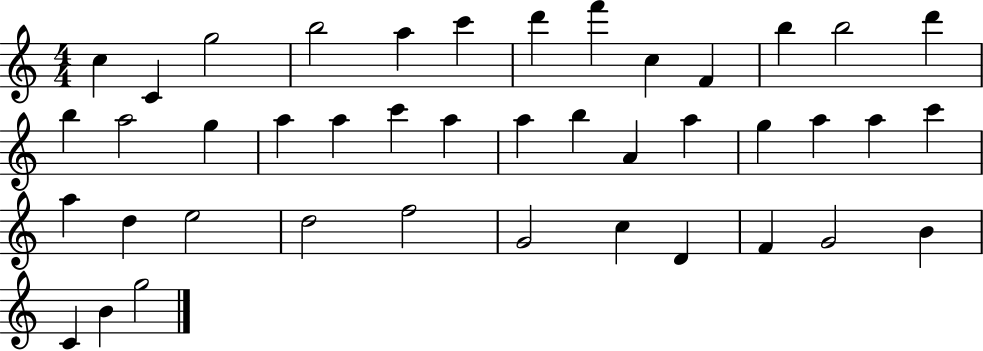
{
  \clef treble
  \numericTimeSignature
  \time 4/4
  \key c \major
  c''4 c'4 g''2 | b''2 a''4 c'''4 | d'''4 f'''4 c''4 f'4 | b''4 b''2 d'''4 | \break b''4 a''2 g''4 | a''4 a''4 c'''4 a''4 | a''4 b''4 a'4 a''4 | g''4 a''4 a''4 c'''4 | \break a''4 d''4 e''2 | d''2 f''2 | g'2 c''4 d'4 | f'4 g'2 b'4 | \break c'4 b'4 g''2 | \bar "|."
}